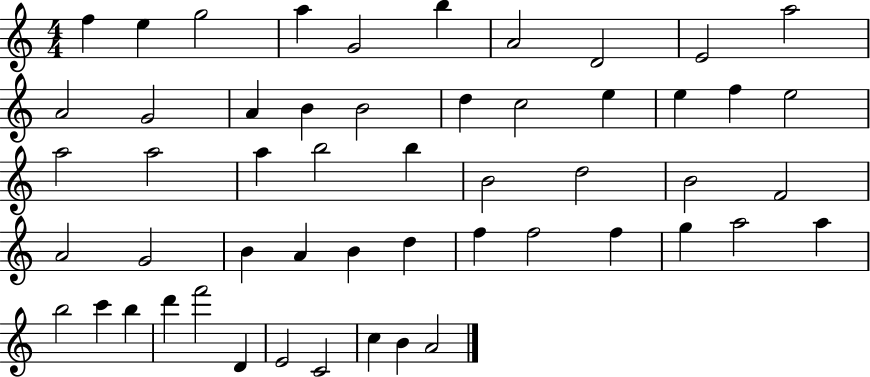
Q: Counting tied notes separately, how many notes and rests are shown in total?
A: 53